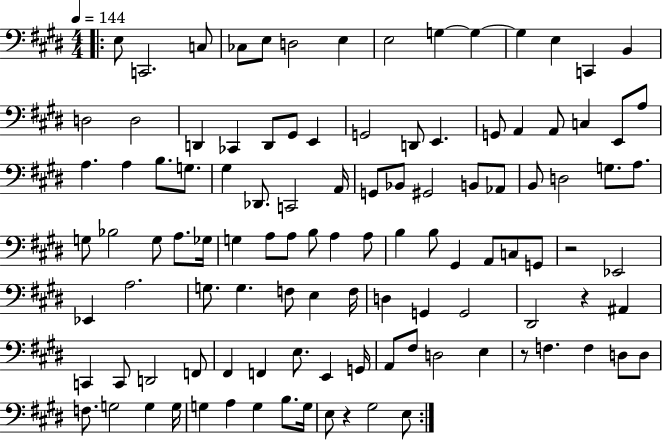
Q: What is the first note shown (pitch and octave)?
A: E3